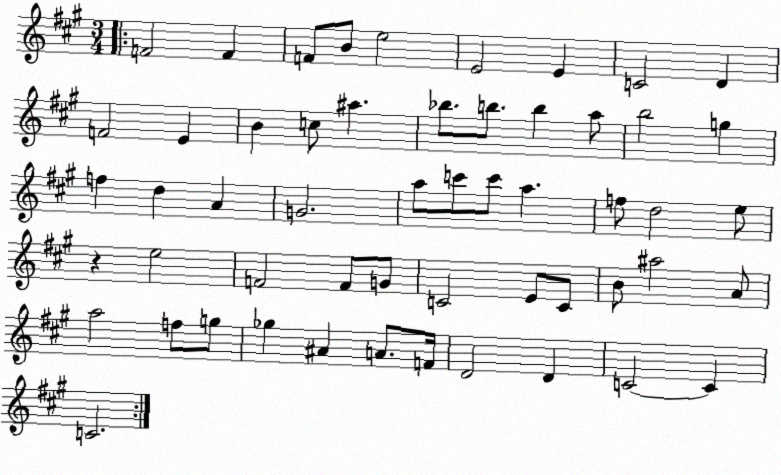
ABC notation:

X:1
T:
M:3/4
L:1/8
K:A
|: =F4 =F2 | =F B e4 | E4 E2 | =C4 D2 |
=F4 E2 | B2 =c ^a3 | _b3/2 =b3/2 =b2 a | b4 =g2 |
=f2 d2 A2 | =G6 | a =c' =c' a3 | =f d4 e |
z2 e4 | =F4 =F =G | =C4 E =C | B ^a4 =A |
a4 =f =g | _g2 ^A2 =A3/2 =F/2 | D4 D2 | =C4- =C2 |
=C6 :|